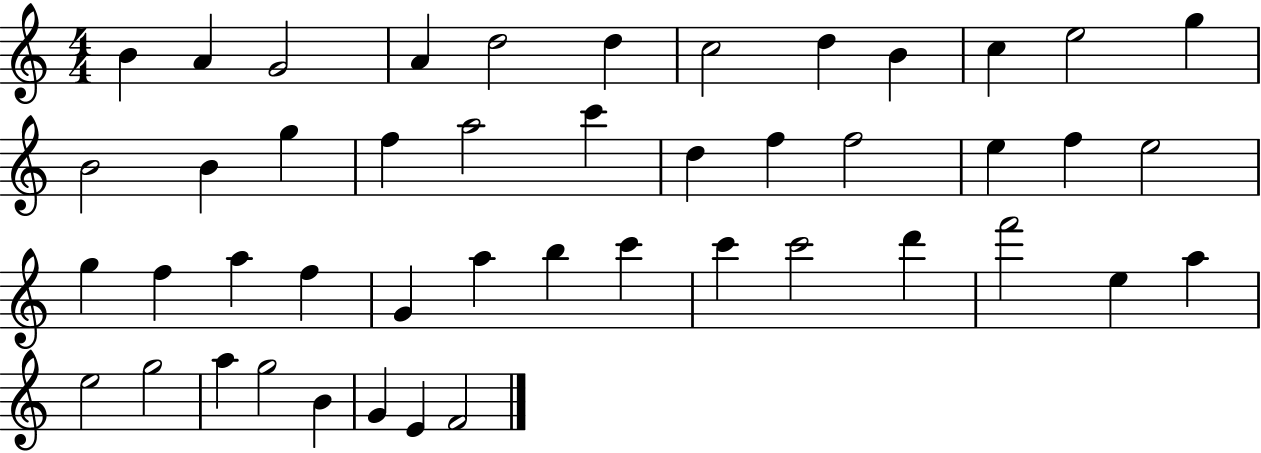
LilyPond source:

{
  \clef treble
  \numericTimeSignature
  \time 4/4
  \key c \major
  b'4 a'4 g'2 | a'4 d''2 d''4 | c''2 d''4 b'4 | c''4 e''2 g''4 | \break b'2 b'4 g''4 | f''4 a''2 c'''4 | d''4 f''4 f''2 | e''4 f''4 e''2 | \break g''4 f''4 a''4 f''4 | g'4 a''4 b''4 c'''4 | c'''4 c'''2 d'''4 | f'''2 e''4 a''4 | \break e''2 g''2 | a''4 g''2 b'4 | g'4 e'4 f'2 | \bar "|."
}